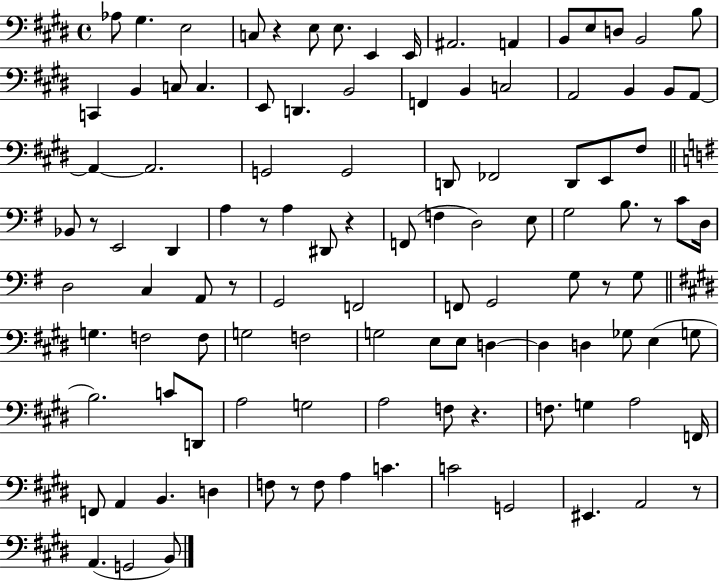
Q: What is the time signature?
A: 4/4